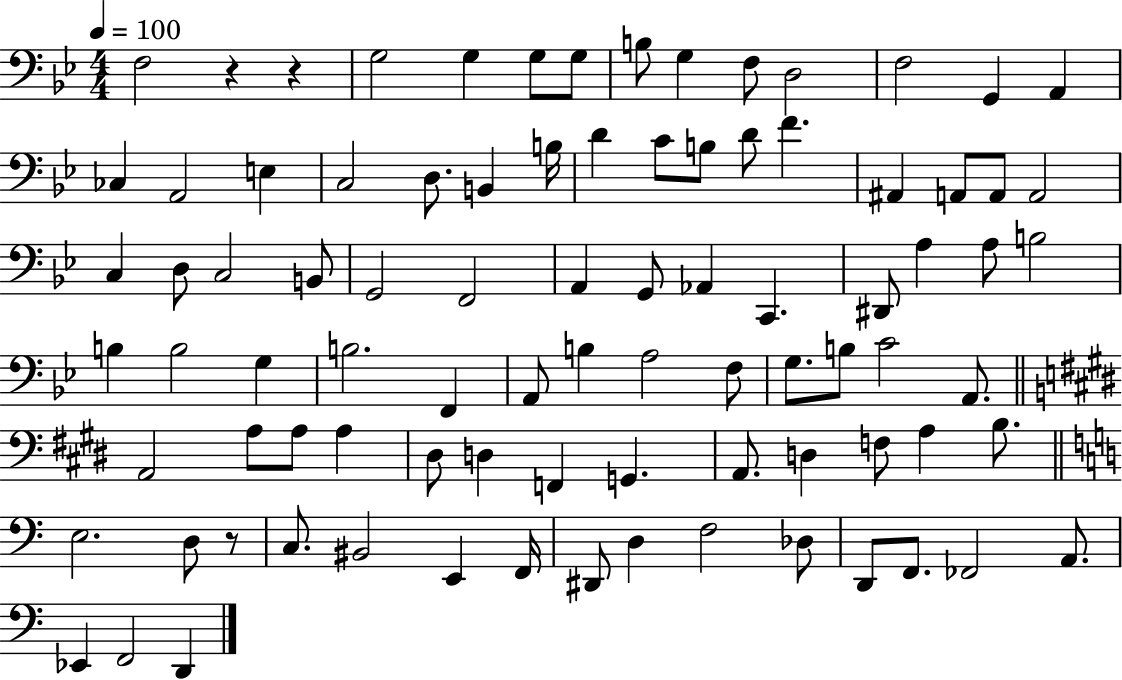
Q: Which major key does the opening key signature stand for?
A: Bb major